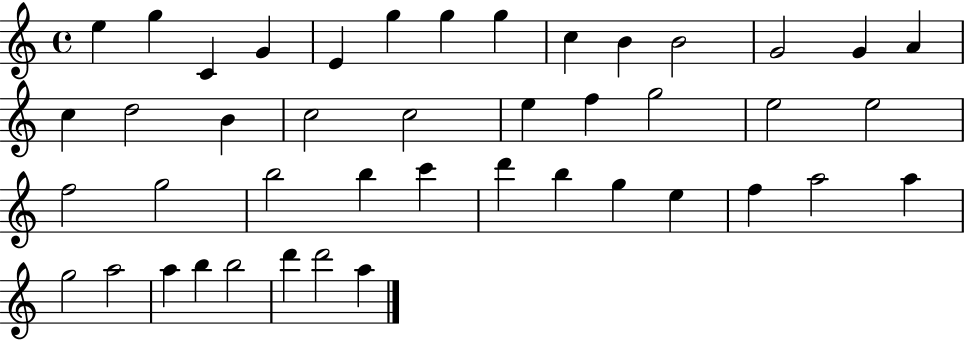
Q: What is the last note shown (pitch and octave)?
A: A5